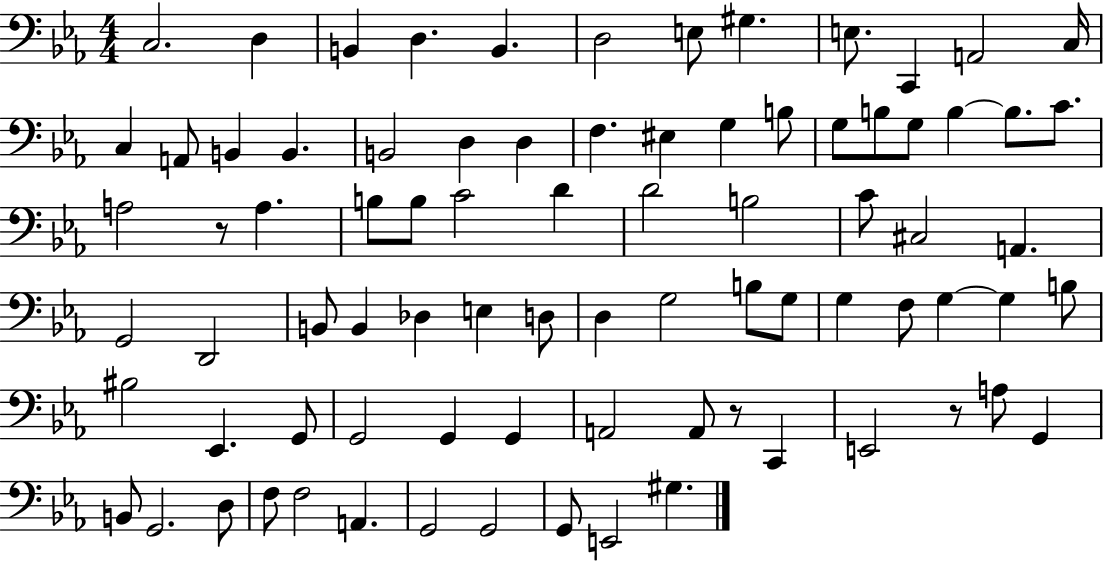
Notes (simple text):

C3/h. D3/q B2/q D3/q. B2/q. D3/h E3/e G#3/q. E3/e. C2/q A2/h C3/s C3/q A2/e B2/q B2/q. B2/h D3/q D3/q F3/q. E#3/q G3/q B3/e G3/e B3/e G3/e B3/q B3/e. C4/e. A3/h R/e A3/q. B3/e B3/e C4/h D4/q D4/h B3/h C4/e C#3/h A2/q. G2/h D2/h B2/e B2/q Db3/q E3/q D3/e D3/q G3/h B3/e G3/e G3/q F3/e G3/q G3/q B3/e B#3/h Eb2/q. G2/e G2/h G2/q G2/q A2/h A2/e R/e C2/q E2/h R/e A3/e G2/q B2/e G2/h. D3/e F3/e F3/h A2/q. G2/h G2/h G2/e E2/h G#3/q.